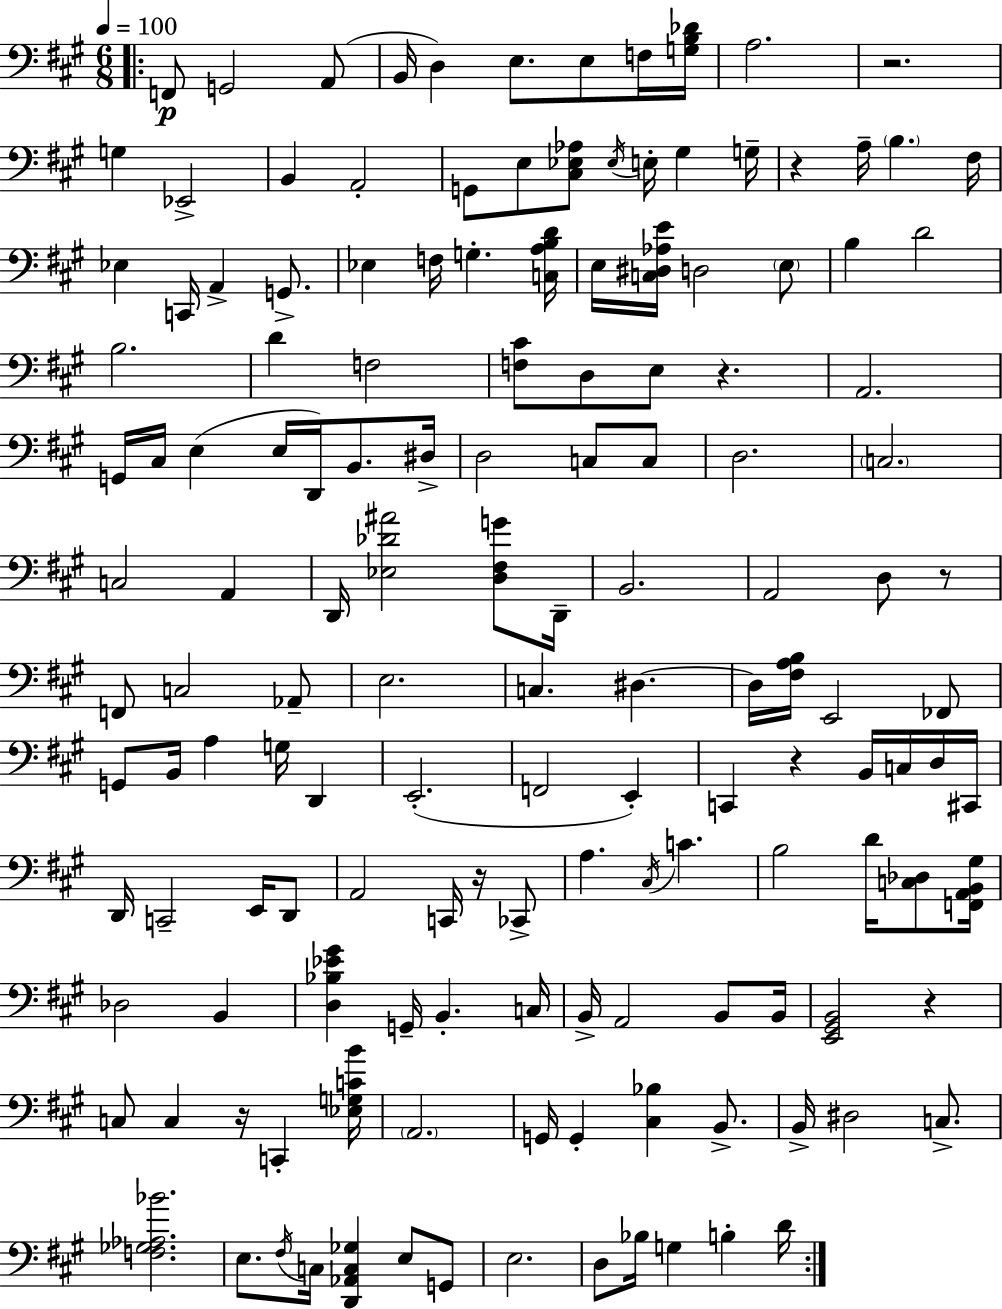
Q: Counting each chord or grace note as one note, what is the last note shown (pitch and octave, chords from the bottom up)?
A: D4